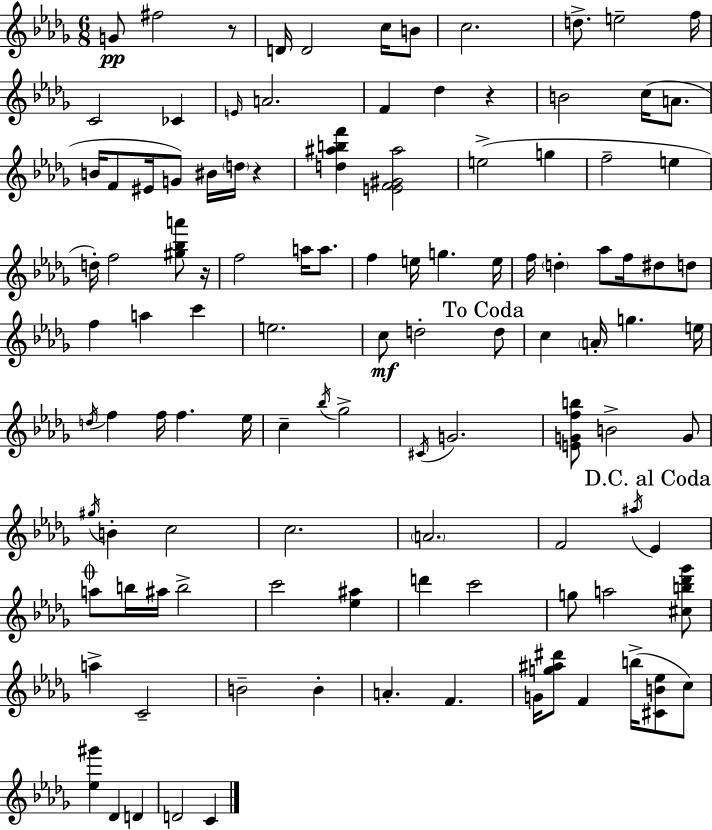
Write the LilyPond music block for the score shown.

{
  \clef treble
  \numericTimeSignature
  \time 6/8
  \key bes \minor
  g'8\pp fis''2 r8 | d'16 d'2 c''16 b'8 | c''2. | d''8.-> e''2-- f''16 | \break c'2 ces'4 | \grace { e'16 } a'2. | f'4 des''4 r4 | b'2 c''16( a'8. | \break b'16 f'8 eis'16 g'8) bis'16 \parenthesize d''16 r4 | <d'' ais'' b'' f'''>4 <e' f' gis' ais''>2 | e''2->( g''4 | f''2-- e''4 | \break d''16-.) f''2 <gis'' bes'' a'''>8 r16 | f''2 a''16 a''8. | f''4 e''16 g''4. e''16 | f''16 \parenthesize d''4-. aes''8 f''16 dis''8 d''8 | \break f''4 a''4 c'''4 | e''2. | c''8\mf d''2-. d''8 | \once \override Score.RehearsalMark.break-visibility = #begin-of-line-invisible \once \override Score.RehearsalMark.self-alignment-X = #RIGHT \mark "To Coda" c''4 \parenthesize a'16-. g''4. e''16 | \break \acciaccatura { d''16 } f''4 f''16 f''4. ees''16 | c''4-- \acciaccatura { bes''16 } ges''2-> | \acciaccatura { cis'16 } g'2. | <e' g' f'' b''>8 b'2-> g'8 | \break \acciaccatura { gis''16 } b'4-. c''2 | c''2. | \parenthesize a'2. | f'2 \acciaccatura { ais''16 } ees'4 | \break \once \override Score.RehearsalMark.break-visibility = #begin-of-line-invisible \once \override Score.RehearsalMark.self-alignment-X = #RIGHT \mark "D.C. al Coda" <>^\markup { \musicglyph "scripts.coda" } a''8 b''16 ais''16 b''2-> | c'''2 <ees'' ais''>4 | d'''4 c'''2 | g''8 a''2 <cis'' b'' des''' ges'''>8 | \break a''4-> c'2-- | b'2-- b'4-. | a'4.-. f'4. | g'16 <g'' ais'' dis'''>8 f'4 b''16->( <cis' b' ees''>8 c''8) | \break <ees'' gis'''>4 des'4 d'4 | d'2 c'4 | \bar "|."
}